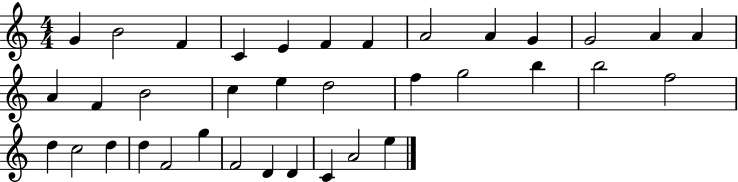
X:1
T:
M:4/4
L:1/8
K:C
G2 B4 F2 | C2 E2 F2 F2 | A4 A2 G2 | G4 A2 A2 |
A2 F2 B4 | c2 e2 d4 | f2 g4 b2 | b4 f4 |
d2 c4 d2 | d2 F4 g2 | F4 D2 D2 | C2 A4 e2 |]